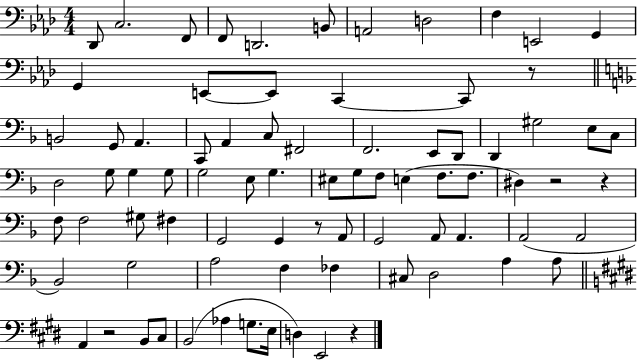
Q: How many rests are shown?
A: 6